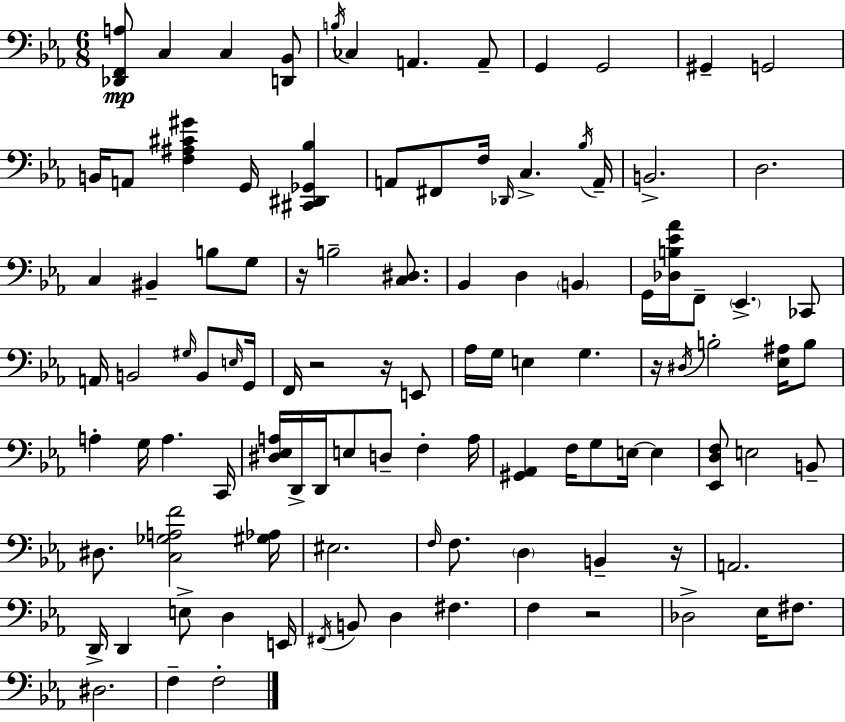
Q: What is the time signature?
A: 6/8